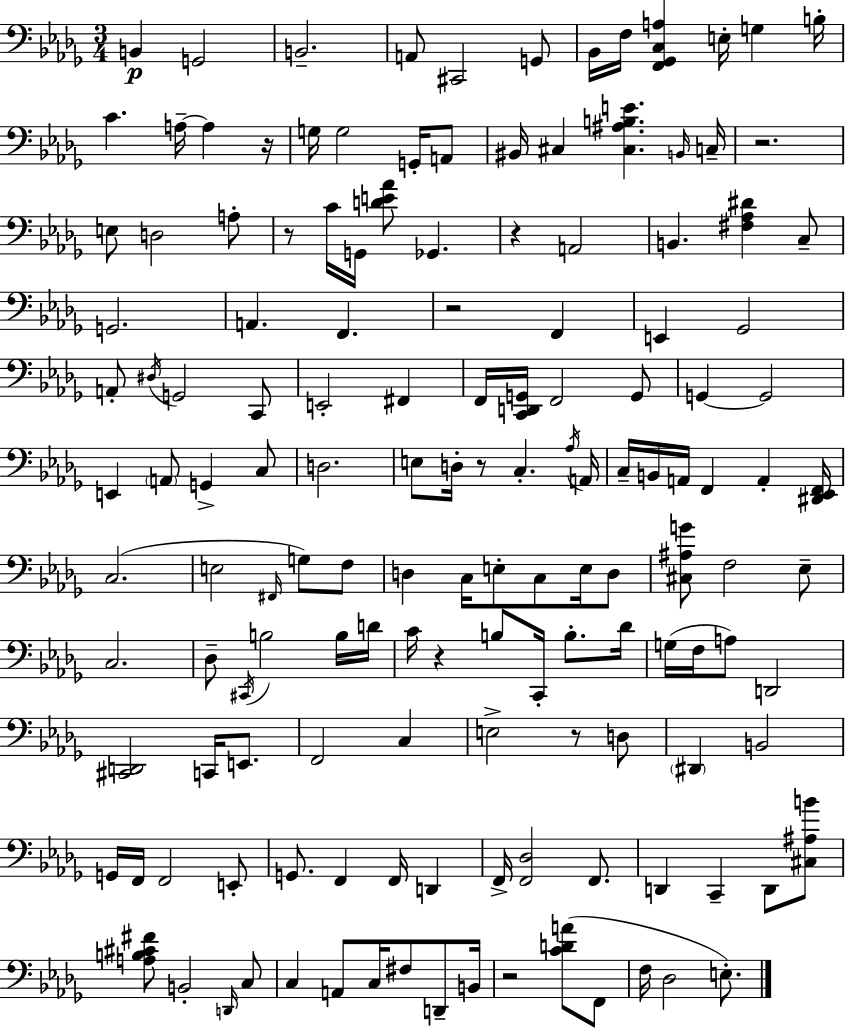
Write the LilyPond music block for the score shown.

{
  \clef bass
  \numericTimeSignature
  \time 3/4
  \key bes \minor
  b,4\p g,2 | b,2.-- | a,8 cis,2 g,8 | bes,16 f16 <f, ges, c a>4 e16-. g4 b16-. | \break c'4. a16--~ a4 r16 | g16 g2 g,16-. a,8 | bis,16 cis4 <cis ais b e'>4. \grace { b,16 } c16-- | r2. | \break e8 d2 a8-. | r8 c'16 g,16 <d' e' aes'>8 ges,4. | r4 a,2 | b,4. <fis aes dis'>4 c8-- | \break g,2. | a,4. f,4. | r2 f,4 | e,4 ges,2 | \break a,8-. \acciaccatura { dis16 } g,2 c,8 | e,2-. fis,4 | f,16 <c, d, g,>16 f,2 g,8 | g,4~ g,2 | \break e,4 \parenthesize a,8 g,4-> c8 | d2. | e8 d16-. r8 c4.-. \acciaccatura { aes16 } a,16 | c16-- b,16 a,16 f,4 a,4-. <dis, ees, f,>16 | \break c2.( | e2 \grace { fis,16 }) g8 f8 | d4 c16 e8-. c8 e16 d8 | <cis ais g'>8 f2 ees8-- | \break c2. | des8-- \acciaccatura { cis,16 } b2 b16 d'16 | c'16 r4 b8 c,16-. b8.-. des'16 | g16( f16 a8) d,2 | \break <cis, d,>2 c,16 e,8. | f,2 c4 | e2-> r8 d8 | \parenthesize dis,4 b,2 | \break g,16 f,16 f,2 e,8-. | g,8. f,4 f,16 d,4 | f,16-> <f, des>2 f,8. | d,4 c,4-- d,8 <cis ais b'>8 | \break <a b cis' fis'>8 b,2-. \grace { d,16 } c8 | c4 a,8 c16 fis8 d,8-- b,16 | r2 <c' d' a'>8( f,8 | f16 des2 e8.-.) | \break \bar "|."
}